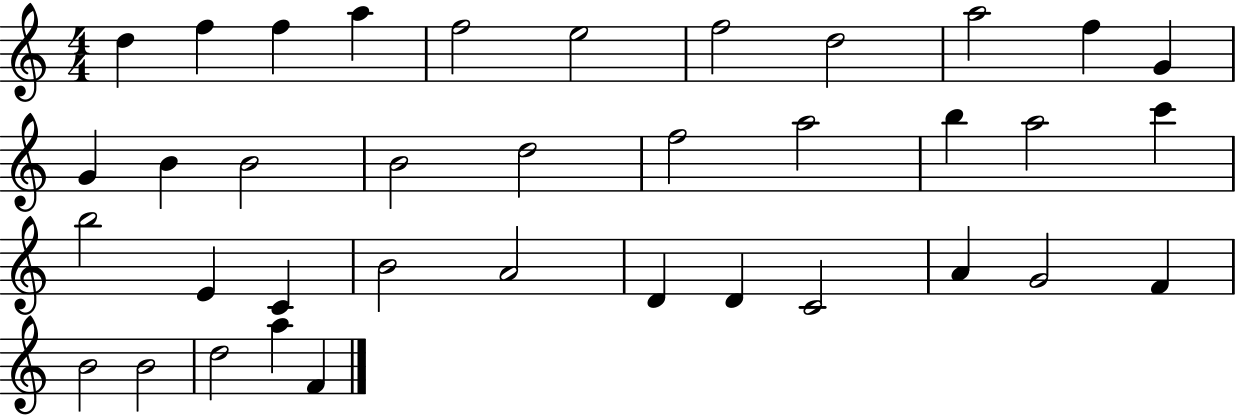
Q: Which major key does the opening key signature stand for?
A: C major